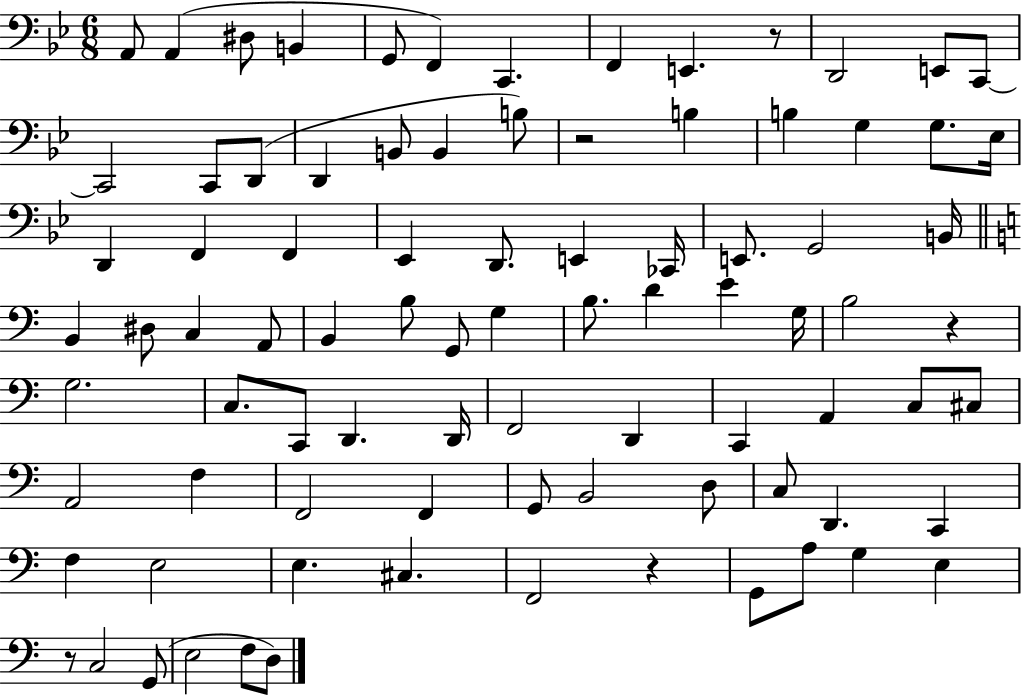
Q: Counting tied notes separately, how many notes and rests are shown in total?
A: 87